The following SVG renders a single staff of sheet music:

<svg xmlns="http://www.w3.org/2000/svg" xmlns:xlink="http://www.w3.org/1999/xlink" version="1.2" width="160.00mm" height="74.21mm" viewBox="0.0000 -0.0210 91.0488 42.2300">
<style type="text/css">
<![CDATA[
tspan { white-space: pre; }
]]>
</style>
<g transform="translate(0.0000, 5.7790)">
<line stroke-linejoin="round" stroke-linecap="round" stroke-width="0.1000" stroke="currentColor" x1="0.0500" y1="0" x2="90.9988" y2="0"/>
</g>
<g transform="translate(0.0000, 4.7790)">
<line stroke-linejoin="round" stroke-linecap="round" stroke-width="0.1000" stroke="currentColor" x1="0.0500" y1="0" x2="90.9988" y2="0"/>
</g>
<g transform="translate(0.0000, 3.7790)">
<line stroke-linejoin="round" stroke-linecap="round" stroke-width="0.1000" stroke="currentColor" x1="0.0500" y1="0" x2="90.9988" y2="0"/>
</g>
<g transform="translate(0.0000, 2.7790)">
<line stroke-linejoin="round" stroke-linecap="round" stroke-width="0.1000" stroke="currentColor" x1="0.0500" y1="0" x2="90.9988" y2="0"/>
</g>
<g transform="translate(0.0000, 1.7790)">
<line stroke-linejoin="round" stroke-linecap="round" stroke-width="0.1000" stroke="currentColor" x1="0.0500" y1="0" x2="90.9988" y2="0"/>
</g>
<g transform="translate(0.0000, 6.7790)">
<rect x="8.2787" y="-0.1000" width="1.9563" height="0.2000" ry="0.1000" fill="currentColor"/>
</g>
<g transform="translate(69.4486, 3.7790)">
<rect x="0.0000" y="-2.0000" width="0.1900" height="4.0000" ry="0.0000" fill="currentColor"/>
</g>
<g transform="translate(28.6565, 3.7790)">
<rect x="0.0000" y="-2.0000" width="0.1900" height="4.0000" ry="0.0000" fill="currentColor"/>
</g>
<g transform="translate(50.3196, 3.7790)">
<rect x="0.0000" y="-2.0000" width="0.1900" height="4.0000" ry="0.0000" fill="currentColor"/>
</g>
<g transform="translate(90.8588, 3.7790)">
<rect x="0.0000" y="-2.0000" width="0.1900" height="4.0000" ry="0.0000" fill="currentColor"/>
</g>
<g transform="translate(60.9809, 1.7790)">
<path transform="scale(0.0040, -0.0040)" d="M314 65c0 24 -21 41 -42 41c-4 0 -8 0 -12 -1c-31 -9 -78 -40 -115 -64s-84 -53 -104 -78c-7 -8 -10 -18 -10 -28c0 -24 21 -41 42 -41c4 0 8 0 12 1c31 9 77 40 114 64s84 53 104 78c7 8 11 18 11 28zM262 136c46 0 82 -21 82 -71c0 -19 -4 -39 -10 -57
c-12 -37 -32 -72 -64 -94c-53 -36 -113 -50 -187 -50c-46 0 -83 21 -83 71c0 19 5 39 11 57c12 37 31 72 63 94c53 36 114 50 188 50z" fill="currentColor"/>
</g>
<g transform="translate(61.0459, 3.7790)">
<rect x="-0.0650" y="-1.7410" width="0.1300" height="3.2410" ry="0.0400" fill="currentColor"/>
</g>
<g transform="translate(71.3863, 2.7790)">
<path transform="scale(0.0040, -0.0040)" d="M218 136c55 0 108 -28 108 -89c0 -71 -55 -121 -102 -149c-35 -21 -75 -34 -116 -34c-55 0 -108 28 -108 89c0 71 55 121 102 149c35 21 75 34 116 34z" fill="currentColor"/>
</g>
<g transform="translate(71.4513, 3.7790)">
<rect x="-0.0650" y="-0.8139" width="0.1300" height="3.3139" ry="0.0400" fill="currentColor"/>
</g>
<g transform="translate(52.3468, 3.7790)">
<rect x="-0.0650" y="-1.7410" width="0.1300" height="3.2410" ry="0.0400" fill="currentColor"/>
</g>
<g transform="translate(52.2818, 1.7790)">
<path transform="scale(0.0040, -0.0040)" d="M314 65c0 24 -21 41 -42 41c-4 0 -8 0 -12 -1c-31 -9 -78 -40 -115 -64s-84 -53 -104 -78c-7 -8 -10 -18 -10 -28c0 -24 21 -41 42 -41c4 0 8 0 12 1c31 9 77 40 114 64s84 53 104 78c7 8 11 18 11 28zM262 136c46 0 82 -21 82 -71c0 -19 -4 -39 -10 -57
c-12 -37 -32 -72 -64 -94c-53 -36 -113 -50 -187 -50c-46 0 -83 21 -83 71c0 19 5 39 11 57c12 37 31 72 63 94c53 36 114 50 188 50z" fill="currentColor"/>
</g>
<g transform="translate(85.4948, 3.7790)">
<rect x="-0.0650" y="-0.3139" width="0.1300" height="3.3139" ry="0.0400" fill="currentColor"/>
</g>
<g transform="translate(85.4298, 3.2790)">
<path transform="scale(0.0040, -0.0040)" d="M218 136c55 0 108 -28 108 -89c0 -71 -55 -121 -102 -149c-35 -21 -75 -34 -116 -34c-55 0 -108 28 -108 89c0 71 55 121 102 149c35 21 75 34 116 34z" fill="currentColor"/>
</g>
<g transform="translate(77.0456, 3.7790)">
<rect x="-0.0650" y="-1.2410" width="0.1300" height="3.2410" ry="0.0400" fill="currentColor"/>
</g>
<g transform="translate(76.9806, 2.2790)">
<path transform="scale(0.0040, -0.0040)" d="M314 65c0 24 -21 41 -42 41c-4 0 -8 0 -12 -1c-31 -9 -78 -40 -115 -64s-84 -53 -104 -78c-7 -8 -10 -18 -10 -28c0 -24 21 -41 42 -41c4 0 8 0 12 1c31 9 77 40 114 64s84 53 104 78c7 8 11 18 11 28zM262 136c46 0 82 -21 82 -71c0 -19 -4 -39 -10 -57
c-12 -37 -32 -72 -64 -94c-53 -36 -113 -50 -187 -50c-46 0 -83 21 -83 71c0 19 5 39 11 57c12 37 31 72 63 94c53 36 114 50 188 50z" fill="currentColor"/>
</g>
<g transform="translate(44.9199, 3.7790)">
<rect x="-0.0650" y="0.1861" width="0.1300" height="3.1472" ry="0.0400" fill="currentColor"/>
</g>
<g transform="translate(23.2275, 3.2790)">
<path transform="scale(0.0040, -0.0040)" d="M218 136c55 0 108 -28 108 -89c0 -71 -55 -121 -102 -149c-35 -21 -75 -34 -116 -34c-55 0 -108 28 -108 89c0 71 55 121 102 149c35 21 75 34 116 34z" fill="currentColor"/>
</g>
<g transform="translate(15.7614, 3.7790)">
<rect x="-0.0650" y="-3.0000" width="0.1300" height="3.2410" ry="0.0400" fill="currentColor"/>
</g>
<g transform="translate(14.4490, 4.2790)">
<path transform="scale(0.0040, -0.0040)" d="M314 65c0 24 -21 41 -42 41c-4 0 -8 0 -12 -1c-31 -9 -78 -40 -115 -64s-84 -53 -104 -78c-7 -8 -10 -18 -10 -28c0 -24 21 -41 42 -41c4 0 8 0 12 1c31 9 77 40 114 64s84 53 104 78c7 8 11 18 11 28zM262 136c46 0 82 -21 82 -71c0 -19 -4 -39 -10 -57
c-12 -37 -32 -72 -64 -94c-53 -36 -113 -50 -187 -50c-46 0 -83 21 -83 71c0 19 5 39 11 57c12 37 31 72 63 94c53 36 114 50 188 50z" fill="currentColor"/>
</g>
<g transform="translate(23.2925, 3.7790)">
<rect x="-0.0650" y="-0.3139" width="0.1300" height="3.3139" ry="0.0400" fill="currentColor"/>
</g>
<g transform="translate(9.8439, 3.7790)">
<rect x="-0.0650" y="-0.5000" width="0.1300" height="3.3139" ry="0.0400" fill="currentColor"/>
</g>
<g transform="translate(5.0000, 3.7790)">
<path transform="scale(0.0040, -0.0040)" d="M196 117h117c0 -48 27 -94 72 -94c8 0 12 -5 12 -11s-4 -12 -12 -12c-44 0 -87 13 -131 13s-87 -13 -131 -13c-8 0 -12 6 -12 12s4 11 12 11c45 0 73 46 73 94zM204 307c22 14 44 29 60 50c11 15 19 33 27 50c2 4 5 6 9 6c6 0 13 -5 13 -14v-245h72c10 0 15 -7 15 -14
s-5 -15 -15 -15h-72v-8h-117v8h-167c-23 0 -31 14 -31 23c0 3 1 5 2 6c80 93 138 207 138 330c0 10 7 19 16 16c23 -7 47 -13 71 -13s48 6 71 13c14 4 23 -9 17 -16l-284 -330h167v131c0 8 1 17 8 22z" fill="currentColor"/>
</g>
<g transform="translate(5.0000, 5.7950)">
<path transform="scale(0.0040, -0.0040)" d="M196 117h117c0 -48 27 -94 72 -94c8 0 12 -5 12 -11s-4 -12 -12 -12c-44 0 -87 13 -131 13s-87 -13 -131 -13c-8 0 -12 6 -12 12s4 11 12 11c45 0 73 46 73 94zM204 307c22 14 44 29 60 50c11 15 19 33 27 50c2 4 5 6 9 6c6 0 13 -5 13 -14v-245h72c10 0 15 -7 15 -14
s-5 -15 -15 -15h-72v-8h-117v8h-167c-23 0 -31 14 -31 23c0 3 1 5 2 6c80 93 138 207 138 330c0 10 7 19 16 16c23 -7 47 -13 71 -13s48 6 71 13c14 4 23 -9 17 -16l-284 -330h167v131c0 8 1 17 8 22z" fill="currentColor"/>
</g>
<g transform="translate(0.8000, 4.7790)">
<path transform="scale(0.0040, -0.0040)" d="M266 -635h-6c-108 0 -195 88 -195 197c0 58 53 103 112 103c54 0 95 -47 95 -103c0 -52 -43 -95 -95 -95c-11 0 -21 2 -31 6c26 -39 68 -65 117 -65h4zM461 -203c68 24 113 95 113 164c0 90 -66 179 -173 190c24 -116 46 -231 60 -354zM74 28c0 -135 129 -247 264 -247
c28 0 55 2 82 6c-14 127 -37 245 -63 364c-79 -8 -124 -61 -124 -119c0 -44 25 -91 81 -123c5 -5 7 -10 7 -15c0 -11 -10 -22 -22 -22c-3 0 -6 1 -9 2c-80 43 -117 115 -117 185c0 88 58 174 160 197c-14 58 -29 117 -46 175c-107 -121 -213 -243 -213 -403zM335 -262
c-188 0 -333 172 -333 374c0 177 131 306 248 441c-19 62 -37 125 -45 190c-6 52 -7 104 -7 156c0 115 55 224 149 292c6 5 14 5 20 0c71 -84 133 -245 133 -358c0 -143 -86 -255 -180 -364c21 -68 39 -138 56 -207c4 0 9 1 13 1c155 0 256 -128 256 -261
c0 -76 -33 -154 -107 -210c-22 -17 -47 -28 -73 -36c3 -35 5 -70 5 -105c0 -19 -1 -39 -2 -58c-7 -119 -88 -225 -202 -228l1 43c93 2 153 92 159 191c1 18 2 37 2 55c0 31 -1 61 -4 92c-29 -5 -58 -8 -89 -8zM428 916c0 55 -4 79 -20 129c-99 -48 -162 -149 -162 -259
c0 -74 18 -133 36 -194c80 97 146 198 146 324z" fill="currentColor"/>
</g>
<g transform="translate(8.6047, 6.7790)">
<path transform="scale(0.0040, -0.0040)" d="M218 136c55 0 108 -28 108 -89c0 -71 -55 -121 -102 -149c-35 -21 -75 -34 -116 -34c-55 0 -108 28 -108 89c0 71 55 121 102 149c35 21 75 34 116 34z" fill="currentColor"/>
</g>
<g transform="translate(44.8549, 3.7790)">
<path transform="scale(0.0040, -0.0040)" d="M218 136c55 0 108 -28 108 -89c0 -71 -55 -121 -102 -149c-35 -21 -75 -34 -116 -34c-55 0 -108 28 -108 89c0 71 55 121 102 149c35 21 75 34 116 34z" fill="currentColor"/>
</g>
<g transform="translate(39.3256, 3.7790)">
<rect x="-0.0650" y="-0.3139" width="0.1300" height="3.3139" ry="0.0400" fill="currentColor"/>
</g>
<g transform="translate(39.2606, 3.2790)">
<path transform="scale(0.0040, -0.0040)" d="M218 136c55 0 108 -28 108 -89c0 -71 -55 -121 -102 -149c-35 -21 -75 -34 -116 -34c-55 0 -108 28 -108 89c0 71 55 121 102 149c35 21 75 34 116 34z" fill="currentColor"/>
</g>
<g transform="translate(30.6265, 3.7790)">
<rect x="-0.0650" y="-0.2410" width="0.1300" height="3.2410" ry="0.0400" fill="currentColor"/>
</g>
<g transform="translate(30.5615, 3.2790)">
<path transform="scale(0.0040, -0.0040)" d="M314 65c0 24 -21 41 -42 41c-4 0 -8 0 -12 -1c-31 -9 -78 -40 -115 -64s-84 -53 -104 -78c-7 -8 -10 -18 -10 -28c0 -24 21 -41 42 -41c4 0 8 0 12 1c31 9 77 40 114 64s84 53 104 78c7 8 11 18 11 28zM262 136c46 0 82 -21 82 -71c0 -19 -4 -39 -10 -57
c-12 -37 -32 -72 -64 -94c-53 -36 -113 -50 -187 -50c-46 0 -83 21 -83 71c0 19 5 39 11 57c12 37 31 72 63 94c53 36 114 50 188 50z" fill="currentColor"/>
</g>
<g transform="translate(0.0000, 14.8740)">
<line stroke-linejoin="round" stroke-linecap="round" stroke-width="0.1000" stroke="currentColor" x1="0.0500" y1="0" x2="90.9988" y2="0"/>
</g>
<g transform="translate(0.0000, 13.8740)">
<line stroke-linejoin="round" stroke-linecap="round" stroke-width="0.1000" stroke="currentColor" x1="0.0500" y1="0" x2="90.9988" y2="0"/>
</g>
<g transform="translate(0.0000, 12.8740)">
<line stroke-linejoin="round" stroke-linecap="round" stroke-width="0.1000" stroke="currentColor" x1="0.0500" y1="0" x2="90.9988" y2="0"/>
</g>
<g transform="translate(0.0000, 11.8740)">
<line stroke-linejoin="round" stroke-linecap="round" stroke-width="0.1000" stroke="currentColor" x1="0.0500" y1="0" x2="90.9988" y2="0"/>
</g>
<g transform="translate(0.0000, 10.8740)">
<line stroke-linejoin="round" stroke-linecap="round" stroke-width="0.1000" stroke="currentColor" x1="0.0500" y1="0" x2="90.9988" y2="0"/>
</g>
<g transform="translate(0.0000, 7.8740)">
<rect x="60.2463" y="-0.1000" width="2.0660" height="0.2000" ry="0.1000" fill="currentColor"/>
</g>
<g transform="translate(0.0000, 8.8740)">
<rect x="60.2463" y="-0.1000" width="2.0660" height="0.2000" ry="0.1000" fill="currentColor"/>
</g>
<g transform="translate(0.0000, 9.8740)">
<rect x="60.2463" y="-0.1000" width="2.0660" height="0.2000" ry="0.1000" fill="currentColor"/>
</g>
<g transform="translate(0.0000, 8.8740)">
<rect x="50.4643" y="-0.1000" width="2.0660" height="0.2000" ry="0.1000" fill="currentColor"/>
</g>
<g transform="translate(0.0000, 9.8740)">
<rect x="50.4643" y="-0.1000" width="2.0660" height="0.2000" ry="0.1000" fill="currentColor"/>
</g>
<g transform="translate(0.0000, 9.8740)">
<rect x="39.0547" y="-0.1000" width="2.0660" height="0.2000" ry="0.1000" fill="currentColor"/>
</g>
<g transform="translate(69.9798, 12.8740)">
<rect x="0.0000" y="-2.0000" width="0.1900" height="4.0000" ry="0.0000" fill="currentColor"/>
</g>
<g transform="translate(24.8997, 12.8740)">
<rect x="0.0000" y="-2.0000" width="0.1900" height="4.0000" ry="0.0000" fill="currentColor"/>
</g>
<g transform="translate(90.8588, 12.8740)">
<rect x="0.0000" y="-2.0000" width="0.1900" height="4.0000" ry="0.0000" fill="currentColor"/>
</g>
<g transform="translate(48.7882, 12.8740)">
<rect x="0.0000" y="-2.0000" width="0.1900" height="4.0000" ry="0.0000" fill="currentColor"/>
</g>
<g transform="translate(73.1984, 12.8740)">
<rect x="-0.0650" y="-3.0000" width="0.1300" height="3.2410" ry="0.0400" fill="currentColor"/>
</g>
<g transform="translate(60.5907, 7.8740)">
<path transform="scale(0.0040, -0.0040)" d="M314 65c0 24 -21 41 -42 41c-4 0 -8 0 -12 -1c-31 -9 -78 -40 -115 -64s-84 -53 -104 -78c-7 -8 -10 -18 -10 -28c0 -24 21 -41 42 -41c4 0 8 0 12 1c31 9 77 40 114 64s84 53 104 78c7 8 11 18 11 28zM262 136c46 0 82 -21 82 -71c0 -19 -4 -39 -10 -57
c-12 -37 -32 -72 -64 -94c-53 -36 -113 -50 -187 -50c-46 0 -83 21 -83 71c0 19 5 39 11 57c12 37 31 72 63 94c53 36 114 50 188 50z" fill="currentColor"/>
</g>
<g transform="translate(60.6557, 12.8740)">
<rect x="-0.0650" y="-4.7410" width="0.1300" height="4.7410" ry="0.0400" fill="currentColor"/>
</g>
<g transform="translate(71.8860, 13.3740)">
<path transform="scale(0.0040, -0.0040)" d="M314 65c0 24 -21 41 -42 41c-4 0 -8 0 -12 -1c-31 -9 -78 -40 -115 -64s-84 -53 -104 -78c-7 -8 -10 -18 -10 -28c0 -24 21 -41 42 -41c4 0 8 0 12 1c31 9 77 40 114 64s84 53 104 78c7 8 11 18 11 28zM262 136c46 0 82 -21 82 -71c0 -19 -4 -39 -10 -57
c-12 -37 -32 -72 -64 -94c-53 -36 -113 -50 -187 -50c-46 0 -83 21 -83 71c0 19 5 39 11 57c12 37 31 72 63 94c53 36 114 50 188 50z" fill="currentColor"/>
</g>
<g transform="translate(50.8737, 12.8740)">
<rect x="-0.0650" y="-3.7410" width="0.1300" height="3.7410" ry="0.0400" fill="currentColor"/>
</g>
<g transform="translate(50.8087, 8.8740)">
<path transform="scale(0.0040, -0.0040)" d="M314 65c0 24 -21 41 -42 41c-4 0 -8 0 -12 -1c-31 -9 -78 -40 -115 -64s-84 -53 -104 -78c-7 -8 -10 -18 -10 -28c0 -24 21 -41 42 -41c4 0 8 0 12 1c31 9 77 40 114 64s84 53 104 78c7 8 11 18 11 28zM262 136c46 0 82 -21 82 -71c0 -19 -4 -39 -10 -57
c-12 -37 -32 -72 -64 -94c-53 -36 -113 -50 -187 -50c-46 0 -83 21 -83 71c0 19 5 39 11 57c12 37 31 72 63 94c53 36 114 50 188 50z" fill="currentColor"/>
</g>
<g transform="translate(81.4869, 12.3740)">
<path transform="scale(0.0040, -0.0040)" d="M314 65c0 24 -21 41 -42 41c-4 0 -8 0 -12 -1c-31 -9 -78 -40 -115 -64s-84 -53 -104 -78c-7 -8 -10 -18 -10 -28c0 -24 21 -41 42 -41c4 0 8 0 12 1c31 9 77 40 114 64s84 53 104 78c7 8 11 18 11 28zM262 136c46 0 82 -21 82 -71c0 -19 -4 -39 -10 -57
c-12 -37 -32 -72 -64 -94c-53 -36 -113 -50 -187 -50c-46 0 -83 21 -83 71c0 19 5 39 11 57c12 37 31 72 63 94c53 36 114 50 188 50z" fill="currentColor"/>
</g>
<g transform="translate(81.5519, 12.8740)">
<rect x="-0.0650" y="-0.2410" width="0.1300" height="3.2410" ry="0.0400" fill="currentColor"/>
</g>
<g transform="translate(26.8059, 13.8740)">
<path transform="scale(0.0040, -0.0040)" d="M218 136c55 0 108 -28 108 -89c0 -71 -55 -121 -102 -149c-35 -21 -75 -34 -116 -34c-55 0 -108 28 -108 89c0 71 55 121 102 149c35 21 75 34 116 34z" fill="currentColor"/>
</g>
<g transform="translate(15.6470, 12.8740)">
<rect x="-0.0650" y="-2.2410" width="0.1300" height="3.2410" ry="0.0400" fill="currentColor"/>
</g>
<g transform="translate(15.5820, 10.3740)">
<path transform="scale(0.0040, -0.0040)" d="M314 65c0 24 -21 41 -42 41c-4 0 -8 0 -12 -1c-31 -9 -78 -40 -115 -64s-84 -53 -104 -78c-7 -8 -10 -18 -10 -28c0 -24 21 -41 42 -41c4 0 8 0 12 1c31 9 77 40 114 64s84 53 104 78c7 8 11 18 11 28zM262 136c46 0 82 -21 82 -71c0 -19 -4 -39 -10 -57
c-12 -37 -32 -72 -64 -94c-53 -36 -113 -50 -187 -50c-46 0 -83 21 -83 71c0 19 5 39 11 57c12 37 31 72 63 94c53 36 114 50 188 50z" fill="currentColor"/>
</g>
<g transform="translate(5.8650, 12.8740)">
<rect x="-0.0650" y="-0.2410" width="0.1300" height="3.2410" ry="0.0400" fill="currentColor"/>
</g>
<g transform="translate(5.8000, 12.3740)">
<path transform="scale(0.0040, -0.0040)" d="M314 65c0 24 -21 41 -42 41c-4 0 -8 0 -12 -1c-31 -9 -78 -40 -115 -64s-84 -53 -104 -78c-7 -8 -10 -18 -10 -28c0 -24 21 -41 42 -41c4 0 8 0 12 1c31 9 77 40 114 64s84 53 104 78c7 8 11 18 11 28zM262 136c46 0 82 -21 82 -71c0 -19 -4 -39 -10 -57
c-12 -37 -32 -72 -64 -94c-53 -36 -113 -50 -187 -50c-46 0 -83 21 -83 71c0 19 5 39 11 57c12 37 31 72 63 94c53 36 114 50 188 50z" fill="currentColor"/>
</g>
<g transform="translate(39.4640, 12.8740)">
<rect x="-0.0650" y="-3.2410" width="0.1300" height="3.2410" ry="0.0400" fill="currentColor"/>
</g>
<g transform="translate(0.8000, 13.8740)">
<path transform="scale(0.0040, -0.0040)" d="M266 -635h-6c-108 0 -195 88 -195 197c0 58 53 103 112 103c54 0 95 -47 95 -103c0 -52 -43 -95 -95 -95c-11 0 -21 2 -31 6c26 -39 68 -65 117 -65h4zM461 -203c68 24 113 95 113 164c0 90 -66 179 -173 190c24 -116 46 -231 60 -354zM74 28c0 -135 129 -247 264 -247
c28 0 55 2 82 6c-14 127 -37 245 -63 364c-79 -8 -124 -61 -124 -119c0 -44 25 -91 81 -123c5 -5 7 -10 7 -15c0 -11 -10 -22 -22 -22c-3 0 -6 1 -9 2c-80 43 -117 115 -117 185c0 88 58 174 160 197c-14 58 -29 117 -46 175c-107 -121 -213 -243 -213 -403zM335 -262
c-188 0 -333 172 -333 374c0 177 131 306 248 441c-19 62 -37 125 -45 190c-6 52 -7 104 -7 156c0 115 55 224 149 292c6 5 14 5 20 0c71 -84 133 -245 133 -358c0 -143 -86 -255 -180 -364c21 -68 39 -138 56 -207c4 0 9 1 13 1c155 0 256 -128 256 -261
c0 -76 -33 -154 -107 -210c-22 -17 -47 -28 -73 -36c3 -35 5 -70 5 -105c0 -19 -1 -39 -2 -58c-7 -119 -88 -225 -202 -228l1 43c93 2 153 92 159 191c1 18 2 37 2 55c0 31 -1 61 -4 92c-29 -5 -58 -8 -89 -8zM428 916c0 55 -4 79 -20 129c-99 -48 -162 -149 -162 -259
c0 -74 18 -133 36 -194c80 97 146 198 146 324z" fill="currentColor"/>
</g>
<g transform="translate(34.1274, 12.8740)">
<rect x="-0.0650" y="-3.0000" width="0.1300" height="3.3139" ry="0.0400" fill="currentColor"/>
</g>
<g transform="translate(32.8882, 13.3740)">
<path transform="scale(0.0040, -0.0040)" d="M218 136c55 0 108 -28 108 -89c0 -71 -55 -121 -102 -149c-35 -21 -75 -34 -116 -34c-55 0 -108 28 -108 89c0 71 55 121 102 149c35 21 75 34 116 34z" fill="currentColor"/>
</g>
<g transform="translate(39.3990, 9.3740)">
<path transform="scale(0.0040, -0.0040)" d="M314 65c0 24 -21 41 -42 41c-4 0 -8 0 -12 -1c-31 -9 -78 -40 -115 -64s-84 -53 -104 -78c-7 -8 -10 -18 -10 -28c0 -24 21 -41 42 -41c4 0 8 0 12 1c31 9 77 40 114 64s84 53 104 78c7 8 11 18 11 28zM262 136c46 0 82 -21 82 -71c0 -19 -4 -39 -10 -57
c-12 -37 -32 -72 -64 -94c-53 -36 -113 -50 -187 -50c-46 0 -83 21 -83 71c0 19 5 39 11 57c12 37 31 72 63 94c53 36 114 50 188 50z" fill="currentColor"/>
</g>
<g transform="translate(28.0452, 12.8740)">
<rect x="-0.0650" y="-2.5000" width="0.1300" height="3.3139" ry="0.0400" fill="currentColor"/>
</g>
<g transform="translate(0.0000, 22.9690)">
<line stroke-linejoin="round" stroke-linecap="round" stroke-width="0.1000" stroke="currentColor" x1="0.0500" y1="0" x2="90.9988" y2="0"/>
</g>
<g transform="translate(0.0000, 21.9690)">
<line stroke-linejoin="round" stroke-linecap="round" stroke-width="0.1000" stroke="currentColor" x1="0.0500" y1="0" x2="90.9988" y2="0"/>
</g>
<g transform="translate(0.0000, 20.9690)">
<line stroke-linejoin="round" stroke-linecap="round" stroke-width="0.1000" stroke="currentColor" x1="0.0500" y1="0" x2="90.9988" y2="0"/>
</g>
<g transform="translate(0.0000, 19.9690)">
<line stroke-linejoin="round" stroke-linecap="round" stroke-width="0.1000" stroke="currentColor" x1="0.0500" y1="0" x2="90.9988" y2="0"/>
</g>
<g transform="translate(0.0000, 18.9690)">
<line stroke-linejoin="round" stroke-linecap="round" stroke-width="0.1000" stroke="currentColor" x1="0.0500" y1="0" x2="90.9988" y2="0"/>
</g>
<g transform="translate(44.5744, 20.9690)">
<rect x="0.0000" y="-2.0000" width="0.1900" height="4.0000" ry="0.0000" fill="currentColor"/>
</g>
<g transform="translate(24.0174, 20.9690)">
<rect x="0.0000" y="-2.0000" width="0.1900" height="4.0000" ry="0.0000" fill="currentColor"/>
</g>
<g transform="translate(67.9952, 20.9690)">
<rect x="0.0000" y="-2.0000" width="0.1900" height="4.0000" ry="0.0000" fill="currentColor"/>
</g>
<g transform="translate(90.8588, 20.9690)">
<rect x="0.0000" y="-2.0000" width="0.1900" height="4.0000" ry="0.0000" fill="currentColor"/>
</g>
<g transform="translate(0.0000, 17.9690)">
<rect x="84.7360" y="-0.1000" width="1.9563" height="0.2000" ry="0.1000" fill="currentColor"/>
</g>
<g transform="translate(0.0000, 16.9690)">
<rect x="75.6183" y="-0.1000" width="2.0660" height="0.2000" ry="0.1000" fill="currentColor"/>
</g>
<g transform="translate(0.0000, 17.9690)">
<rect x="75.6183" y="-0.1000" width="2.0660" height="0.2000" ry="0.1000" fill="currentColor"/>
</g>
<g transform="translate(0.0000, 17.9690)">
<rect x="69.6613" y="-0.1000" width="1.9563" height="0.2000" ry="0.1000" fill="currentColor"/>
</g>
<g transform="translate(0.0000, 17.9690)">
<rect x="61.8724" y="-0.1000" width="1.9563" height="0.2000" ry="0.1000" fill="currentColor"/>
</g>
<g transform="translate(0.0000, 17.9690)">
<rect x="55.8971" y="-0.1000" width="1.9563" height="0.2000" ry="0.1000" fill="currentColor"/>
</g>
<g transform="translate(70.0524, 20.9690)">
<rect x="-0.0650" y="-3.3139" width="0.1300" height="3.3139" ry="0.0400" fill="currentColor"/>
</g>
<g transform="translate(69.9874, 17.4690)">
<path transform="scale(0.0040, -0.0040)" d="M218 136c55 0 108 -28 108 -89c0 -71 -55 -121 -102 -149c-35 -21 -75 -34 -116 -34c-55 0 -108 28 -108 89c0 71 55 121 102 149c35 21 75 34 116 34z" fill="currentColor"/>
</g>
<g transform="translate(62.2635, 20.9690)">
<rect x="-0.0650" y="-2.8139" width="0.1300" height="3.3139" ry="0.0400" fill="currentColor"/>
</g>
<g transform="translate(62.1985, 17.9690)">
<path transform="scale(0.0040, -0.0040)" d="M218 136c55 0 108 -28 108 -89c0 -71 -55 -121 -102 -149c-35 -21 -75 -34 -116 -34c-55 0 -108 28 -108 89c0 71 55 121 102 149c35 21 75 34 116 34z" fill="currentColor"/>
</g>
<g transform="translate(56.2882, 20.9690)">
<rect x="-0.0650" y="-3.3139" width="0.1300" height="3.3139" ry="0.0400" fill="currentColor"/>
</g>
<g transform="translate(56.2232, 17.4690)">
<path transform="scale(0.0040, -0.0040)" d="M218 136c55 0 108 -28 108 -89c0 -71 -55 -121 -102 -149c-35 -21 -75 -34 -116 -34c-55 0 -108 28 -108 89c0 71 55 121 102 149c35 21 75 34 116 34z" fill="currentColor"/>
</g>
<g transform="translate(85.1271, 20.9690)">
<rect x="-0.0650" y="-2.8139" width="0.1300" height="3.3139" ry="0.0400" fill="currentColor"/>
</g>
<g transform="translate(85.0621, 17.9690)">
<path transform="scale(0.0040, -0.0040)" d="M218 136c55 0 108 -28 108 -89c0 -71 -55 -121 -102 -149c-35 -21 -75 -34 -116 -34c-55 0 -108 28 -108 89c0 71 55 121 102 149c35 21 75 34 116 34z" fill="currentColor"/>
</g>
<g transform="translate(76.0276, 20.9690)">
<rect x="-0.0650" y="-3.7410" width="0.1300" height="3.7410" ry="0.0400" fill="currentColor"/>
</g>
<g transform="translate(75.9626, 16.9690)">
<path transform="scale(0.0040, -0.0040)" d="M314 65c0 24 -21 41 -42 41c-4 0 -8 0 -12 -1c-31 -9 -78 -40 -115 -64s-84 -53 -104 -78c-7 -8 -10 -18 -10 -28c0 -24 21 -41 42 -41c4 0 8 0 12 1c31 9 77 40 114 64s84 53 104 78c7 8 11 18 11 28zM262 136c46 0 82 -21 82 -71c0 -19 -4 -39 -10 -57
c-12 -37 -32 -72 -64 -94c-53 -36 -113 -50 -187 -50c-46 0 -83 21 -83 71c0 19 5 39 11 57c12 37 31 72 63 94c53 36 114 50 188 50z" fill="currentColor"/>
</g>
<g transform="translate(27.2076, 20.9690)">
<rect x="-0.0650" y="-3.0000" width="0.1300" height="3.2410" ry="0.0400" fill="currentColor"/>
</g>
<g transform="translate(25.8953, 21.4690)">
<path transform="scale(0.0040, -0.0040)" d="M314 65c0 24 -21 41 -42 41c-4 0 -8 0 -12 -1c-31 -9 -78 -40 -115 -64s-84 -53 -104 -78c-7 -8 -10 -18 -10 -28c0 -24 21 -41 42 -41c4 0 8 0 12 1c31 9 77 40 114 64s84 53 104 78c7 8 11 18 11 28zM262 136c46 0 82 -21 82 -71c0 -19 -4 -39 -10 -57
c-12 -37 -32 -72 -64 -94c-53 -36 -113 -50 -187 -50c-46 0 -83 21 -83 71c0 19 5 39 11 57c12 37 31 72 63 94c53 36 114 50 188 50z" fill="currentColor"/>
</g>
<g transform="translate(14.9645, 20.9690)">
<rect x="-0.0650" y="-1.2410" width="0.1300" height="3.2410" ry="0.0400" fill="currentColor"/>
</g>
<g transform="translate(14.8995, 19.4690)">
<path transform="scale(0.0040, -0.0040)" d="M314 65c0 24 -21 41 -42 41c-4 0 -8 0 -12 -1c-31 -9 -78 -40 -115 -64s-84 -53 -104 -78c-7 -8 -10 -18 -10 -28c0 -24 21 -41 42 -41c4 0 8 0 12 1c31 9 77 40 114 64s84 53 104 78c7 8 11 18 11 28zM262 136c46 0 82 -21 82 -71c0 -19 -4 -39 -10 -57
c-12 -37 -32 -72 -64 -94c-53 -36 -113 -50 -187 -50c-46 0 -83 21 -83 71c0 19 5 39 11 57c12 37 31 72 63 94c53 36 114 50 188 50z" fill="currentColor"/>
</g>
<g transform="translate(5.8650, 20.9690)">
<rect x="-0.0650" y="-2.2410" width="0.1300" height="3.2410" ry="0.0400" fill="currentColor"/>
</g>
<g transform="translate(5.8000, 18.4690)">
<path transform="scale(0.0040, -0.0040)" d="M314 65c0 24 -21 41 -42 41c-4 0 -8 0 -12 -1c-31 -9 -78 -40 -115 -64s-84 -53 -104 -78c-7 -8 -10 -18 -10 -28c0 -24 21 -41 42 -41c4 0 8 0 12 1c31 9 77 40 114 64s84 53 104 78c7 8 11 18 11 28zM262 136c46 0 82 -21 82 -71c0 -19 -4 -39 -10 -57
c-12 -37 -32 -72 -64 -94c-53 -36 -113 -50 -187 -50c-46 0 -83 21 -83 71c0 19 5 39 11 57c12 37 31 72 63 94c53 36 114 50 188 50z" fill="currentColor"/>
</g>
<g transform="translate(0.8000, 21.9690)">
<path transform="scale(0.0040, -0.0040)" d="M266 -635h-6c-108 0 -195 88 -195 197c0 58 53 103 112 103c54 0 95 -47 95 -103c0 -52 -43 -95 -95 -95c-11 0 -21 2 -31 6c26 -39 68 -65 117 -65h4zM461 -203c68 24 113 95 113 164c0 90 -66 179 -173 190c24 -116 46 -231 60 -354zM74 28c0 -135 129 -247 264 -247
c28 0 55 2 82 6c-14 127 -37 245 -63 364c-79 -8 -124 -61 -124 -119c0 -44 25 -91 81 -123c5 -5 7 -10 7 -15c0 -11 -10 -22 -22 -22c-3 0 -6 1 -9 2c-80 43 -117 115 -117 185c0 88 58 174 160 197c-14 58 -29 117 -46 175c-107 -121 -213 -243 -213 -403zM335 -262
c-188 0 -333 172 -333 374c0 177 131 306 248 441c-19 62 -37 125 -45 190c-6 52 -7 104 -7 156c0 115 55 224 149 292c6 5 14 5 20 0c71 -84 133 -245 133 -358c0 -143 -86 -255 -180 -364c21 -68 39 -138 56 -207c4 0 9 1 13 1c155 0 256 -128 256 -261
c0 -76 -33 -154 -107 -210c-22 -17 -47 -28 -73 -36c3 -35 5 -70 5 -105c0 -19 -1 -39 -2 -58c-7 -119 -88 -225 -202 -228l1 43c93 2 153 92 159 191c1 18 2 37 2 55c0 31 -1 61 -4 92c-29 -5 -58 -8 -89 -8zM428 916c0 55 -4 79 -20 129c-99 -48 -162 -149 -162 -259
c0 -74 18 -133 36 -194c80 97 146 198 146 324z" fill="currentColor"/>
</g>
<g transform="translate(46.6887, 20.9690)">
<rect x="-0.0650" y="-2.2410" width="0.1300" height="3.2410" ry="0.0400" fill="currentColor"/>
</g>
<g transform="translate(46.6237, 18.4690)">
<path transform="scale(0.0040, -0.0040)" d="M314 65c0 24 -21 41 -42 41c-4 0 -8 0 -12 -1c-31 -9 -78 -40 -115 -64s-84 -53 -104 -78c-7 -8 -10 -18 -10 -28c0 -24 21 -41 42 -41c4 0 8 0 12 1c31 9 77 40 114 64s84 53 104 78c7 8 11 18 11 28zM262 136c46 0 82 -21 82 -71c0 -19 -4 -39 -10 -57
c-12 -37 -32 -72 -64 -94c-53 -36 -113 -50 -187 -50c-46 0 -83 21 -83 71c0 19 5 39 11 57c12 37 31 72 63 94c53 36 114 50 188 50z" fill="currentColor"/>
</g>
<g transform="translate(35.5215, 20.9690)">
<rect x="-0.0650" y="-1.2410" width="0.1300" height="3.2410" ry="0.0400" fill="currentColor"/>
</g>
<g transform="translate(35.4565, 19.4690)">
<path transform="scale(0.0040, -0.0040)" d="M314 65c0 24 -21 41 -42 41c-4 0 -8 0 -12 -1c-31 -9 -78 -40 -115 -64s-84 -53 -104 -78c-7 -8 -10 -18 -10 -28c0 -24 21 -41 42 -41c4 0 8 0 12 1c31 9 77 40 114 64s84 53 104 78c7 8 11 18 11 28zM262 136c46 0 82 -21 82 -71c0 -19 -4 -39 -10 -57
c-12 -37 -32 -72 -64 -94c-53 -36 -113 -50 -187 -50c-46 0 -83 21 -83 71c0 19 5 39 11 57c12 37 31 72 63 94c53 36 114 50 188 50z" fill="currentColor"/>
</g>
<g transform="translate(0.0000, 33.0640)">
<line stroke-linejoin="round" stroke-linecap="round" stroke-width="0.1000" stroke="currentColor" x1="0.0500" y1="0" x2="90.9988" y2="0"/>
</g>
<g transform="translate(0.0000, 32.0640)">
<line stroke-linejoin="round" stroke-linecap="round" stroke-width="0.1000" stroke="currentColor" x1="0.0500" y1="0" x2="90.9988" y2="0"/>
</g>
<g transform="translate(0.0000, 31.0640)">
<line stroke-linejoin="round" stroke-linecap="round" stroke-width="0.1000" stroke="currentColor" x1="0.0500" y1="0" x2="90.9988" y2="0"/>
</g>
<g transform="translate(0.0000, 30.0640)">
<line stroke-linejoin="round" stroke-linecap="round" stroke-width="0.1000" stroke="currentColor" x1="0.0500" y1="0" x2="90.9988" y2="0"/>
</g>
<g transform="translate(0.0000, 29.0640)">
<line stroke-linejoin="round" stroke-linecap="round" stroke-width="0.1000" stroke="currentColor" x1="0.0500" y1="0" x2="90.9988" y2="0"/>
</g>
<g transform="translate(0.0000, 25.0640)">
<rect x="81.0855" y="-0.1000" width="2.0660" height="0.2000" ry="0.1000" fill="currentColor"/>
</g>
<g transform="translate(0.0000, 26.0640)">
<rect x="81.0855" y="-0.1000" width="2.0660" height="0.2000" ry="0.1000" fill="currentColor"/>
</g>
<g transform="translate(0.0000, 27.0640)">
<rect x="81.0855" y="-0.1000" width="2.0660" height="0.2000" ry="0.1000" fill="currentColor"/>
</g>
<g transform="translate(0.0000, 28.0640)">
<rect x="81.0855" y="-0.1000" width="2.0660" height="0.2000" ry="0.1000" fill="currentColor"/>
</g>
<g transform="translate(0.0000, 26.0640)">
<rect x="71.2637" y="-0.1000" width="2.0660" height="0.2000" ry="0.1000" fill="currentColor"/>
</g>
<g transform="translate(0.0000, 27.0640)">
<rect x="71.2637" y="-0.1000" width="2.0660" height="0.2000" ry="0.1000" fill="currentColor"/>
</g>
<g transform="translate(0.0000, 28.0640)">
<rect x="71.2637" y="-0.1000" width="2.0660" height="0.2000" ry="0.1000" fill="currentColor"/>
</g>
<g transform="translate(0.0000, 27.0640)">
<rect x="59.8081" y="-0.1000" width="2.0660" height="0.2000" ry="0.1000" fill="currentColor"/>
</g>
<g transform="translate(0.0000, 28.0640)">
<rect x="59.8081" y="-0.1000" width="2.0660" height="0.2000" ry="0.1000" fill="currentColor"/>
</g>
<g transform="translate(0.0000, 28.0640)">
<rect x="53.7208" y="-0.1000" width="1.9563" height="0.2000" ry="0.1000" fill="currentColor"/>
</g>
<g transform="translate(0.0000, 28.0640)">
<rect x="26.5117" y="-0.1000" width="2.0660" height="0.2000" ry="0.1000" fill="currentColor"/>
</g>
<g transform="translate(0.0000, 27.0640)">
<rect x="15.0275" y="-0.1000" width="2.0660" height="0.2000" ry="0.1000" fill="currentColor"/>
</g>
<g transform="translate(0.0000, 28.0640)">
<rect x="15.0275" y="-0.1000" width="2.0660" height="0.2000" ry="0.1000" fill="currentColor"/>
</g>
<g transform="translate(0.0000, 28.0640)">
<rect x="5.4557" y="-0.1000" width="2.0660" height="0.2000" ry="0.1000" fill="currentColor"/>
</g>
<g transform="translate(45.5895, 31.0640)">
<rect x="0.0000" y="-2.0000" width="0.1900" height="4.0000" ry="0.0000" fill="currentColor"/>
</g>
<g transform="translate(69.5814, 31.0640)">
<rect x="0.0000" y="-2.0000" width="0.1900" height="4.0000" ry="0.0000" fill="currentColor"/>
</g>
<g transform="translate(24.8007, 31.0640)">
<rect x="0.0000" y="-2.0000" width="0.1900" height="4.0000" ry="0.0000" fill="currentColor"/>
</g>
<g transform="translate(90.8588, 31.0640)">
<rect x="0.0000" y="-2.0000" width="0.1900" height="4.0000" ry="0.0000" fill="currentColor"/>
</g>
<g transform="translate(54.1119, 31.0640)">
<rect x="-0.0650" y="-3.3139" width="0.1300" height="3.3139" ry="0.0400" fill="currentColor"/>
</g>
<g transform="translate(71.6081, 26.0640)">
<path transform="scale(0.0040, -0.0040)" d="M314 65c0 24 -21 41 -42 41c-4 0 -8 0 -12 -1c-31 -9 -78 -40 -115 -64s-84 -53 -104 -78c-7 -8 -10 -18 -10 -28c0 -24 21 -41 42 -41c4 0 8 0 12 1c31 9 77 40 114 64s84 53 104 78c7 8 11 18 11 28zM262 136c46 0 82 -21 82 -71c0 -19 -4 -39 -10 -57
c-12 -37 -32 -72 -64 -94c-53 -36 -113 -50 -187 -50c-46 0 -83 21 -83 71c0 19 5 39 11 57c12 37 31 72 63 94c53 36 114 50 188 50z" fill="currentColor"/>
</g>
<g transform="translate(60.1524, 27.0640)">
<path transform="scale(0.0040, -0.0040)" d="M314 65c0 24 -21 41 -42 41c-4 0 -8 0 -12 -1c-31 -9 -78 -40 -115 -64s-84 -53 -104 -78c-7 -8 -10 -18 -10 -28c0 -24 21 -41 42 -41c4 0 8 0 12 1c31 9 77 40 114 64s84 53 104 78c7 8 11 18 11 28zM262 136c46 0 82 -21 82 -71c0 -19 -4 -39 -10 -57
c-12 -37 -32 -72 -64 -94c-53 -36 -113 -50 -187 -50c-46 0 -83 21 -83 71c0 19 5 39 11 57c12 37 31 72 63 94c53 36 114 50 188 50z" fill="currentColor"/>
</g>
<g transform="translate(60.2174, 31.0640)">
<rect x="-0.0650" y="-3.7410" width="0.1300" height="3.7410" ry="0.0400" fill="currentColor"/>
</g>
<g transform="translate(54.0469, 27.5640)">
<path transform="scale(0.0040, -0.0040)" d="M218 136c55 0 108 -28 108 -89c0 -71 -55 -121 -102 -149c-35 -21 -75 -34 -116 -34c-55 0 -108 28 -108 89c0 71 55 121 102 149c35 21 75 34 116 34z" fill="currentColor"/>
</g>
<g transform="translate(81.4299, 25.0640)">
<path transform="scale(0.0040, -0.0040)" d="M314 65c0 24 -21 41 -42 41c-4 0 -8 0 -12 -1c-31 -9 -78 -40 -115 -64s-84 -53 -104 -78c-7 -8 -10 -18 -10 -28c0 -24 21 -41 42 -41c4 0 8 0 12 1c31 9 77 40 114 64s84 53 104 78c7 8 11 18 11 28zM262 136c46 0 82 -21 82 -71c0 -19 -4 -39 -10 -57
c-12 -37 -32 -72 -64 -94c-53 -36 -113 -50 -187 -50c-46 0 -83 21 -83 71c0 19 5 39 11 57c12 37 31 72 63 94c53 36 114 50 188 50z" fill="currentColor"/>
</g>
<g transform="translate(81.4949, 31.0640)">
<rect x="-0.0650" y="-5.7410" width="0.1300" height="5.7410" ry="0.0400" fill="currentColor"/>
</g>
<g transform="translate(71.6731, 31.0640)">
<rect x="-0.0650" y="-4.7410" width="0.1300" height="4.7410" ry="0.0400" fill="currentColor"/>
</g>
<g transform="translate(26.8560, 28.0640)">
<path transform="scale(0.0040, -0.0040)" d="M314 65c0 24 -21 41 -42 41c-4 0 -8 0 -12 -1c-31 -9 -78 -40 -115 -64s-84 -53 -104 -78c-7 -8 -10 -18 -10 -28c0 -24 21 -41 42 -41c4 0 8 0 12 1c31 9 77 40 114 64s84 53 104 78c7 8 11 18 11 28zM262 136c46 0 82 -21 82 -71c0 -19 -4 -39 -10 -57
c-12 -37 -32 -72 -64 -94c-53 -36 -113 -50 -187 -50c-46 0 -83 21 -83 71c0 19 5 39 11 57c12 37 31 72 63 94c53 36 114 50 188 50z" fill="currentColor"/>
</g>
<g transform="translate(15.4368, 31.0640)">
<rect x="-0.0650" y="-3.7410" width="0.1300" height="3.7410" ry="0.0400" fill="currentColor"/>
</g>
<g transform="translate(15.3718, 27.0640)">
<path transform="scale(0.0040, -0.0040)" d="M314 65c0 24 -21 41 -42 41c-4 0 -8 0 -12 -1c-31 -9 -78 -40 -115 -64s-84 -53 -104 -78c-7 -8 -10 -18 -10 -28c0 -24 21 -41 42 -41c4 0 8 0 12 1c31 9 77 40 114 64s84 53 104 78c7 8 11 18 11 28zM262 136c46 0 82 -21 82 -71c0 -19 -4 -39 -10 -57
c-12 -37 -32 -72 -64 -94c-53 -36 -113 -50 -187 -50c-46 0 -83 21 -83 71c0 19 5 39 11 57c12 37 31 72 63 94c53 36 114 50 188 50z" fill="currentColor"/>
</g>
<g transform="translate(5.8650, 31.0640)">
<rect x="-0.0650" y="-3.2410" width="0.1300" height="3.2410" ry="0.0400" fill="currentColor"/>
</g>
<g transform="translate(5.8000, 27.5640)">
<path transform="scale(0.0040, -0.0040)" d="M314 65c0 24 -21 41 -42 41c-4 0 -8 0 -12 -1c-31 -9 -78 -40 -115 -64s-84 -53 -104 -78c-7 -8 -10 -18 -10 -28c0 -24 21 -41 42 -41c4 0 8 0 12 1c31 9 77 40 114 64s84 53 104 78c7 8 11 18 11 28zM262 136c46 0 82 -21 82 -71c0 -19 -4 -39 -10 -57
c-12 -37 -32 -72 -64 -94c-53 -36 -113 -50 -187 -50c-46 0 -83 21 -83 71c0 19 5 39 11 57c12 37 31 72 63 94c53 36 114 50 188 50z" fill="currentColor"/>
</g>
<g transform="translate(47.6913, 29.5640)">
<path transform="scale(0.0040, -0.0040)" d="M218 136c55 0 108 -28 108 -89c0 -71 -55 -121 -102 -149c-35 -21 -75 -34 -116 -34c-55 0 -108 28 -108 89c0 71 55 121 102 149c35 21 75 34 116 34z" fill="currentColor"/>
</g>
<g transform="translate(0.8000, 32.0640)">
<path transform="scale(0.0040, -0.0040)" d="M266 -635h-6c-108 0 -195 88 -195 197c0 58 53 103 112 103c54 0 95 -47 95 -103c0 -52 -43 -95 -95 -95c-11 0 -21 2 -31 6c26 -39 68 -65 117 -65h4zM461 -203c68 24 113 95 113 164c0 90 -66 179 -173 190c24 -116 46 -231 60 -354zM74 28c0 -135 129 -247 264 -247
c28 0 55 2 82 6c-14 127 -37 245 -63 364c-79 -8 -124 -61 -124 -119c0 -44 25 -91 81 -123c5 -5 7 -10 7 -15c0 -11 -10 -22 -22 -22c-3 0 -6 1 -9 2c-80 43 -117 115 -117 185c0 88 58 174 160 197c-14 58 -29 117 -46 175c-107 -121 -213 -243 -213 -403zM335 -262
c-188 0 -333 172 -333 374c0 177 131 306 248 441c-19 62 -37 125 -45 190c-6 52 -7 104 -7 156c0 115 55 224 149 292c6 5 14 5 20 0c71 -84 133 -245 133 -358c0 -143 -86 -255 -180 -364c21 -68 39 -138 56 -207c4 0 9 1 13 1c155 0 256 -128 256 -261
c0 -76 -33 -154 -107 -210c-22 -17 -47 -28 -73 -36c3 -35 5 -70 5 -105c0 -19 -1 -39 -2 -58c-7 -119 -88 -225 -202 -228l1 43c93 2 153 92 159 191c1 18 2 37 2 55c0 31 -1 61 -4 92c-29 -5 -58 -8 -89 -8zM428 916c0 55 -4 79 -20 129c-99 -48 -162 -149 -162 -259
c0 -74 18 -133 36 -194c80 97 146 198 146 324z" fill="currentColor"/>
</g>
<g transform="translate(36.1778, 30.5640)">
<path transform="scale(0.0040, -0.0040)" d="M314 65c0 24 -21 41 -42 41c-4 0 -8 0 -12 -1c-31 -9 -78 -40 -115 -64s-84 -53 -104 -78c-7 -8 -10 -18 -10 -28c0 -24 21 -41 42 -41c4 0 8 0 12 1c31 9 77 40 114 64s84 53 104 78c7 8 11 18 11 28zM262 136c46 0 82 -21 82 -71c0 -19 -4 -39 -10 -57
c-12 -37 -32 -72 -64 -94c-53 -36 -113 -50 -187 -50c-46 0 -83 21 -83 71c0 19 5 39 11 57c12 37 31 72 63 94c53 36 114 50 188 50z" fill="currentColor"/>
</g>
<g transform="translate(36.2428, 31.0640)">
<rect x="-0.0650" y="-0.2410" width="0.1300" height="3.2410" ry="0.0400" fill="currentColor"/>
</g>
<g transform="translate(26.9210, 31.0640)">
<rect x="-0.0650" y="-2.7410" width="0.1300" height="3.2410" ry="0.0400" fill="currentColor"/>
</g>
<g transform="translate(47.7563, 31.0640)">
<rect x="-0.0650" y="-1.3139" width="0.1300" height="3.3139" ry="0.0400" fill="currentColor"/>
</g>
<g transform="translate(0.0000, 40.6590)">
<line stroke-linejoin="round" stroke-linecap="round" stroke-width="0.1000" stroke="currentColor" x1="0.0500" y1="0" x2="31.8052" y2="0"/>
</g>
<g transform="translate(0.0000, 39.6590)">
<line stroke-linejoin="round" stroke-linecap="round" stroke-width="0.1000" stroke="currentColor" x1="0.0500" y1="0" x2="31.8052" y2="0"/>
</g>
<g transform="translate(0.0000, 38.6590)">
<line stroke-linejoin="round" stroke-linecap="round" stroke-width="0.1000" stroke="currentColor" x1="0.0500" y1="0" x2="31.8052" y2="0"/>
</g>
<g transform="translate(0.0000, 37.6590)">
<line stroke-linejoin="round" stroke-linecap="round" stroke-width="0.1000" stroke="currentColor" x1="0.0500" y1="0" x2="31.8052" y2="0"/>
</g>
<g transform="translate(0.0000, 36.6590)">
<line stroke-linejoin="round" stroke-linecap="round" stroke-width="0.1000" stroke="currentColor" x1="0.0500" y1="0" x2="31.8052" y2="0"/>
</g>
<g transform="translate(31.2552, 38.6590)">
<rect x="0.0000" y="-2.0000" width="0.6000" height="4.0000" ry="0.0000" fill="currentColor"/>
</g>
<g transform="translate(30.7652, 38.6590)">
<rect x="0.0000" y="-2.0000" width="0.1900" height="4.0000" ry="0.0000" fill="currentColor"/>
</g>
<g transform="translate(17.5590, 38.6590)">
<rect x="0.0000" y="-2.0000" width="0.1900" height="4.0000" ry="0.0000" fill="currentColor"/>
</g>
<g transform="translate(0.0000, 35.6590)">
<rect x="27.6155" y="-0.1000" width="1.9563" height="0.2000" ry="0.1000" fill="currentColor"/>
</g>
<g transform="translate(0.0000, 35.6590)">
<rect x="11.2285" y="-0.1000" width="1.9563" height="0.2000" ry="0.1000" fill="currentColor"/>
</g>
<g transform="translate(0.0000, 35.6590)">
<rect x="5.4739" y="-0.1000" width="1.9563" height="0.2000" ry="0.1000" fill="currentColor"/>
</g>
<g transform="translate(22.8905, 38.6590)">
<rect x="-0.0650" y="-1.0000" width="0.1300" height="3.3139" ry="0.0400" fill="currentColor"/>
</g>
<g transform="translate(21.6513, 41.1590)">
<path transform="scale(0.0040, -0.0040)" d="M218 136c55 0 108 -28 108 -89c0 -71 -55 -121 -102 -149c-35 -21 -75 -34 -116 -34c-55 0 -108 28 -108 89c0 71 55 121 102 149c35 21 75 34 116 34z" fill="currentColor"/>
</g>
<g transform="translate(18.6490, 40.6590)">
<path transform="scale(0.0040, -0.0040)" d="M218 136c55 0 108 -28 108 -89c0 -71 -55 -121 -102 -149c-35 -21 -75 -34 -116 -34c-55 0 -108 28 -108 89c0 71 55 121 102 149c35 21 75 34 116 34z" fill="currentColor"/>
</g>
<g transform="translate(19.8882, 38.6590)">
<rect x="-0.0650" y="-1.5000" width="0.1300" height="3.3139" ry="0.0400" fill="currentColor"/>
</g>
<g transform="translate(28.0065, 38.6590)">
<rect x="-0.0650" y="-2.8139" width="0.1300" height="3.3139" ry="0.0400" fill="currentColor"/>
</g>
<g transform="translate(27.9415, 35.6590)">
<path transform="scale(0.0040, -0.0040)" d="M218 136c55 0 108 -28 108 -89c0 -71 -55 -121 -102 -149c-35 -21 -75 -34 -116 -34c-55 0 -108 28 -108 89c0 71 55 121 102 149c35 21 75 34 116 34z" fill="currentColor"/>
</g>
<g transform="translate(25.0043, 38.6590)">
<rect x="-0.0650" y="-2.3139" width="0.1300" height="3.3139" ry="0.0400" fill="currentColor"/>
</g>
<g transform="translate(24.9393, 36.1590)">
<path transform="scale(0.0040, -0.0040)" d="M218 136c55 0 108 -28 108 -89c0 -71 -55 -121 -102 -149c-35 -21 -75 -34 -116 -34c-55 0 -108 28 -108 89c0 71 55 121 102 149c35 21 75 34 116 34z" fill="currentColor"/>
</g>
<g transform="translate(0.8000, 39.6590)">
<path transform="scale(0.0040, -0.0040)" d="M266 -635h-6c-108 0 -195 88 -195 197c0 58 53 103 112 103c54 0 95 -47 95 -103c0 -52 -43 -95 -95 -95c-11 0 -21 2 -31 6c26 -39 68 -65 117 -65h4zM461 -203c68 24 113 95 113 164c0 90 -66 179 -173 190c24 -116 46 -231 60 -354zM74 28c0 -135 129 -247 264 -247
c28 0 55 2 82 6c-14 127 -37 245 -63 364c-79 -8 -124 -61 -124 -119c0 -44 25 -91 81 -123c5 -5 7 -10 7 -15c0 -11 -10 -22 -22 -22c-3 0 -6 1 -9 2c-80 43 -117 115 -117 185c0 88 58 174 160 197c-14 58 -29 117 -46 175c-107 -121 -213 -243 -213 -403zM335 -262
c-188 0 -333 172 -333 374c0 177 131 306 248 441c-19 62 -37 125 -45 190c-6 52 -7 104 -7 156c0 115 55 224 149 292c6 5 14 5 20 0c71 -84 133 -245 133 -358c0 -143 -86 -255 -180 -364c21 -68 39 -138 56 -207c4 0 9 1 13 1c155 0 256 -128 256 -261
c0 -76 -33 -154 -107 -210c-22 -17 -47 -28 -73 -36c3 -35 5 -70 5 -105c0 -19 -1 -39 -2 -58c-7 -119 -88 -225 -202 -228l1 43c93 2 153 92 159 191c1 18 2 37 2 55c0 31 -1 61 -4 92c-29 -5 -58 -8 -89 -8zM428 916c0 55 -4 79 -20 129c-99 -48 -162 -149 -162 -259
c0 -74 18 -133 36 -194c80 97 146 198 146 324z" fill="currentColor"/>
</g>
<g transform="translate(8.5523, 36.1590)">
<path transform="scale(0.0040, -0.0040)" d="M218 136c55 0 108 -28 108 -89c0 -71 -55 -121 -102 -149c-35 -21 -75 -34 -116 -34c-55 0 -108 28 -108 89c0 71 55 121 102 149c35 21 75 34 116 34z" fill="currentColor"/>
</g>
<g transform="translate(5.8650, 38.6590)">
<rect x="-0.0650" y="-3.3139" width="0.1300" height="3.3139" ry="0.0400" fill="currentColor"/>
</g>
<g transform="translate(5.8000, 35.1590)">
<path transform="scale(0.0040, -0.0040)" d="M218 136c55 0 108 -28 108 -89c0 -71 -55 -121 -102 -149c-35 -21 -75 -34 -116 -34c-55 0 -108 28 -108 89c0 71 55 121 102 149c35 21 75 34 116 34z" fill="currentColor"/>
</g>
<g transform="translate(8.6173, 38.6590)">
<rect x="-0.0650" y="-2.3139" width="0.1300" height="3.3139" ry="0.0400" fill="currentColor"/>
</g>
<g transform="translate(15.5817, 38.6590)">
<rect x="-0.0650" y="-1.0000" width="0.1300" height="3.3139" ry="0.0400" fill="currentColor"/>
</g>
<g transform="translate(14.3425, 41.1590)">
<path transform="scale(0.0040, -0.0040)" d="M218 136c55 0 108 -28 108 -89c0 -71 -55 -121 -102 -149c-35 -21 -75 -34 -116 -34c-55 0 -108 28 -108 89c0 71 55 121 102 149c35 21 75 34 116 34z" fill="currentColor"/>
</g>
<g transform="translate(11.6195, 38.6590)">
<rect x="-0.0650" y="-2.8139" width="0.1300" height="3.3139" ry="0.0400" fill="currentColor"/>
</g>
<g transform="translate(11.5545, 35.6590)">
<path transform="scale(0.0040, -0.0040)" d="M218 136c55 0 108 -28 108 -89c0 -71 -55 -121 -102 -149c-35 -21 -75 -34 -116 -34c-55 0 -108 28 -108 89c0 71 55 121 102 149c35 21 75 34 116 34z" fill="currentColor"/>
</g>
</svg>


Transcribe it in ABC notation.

X:1
T:
M:4/4
L:1/8
K:C
C2 A4 c2 | c4 c2 B2 | f4 f4 | d2 e4 c2 |
c4 g4 | G2 A2 b4 | c'4 e'4 | A4 c4 |
g4 e4 | A4 e4 | g4 b2 a2 | b2 c'4 a2 |
b4 c'4 | a4 c4 | e2 b2 c'4 | e'4 g'4 |
b2 g2 a2 D2 | E2 D2 g2 a2 |]